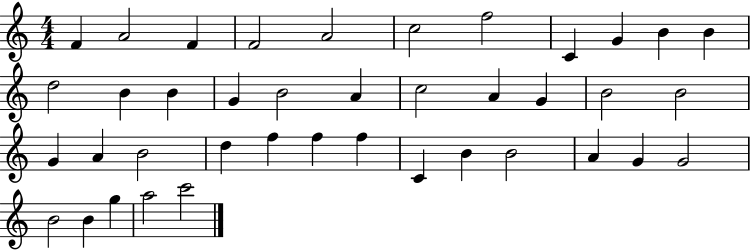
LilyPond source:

{
  \clef treble
  \numericTimeSignature
  \time 4/4
  \key c \major
  f'4 a'2 f'4 | f'2 a'2 | c''2 f''2 | c'4 g'4 b'4 b'4 | \break d''2 b'4 b'4 | g'4 b'2 a'4 | c''2 a'4 g'4 | b'2 b'2 | \break g'4 a'4 b'2 | d''4 f''4 f''4 f''4 | c'4 b'4 b'2 | a'4 g'4 g'2 | \break b'2 b'4 g''4 | a''2 c'''2 | \bar "|."
}